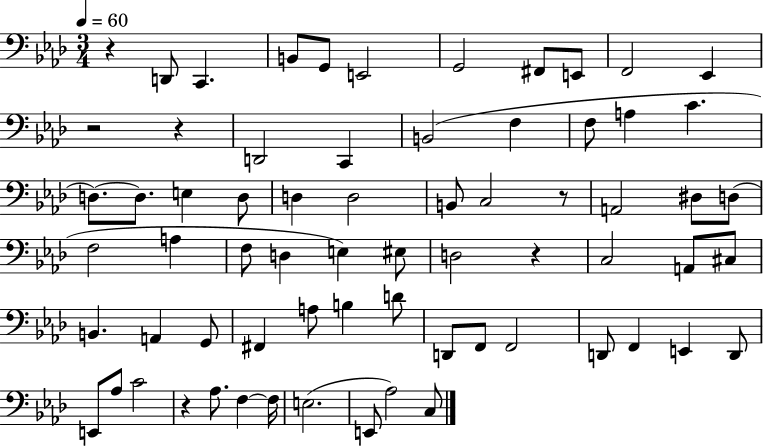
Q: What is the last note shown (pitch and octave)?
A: C3